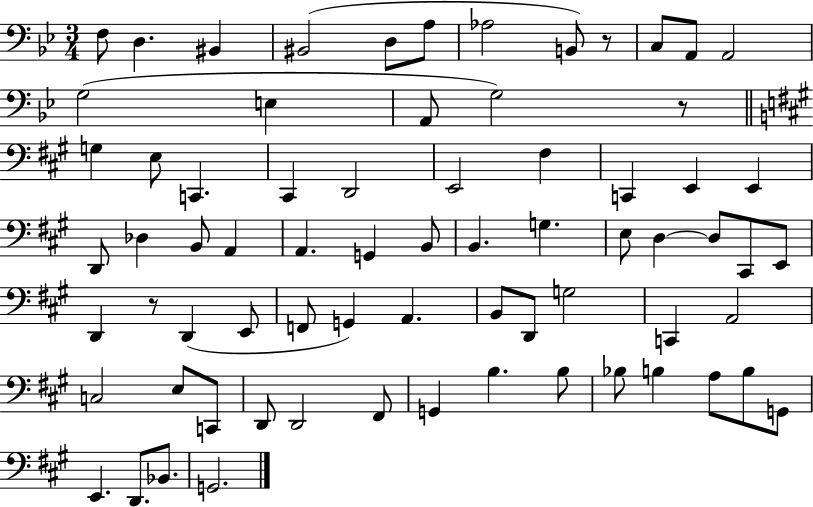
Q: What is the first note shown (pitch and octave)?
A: F3